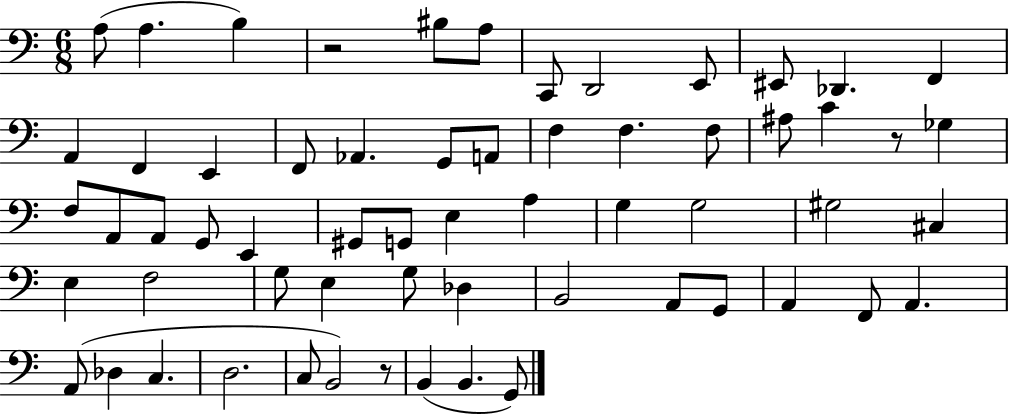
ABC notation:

X:1
T:
M:6/8
L:1/8
K:C clef=bass
(A, A,3 B,2) | z4 ^B, A, | C,, D,,4 E,, | ^E,, _D,,3 F,,2 |
A,,2 F,,2 E,,2 | F,, _A,,3 G,, =A,, | F,2 F,3 F, | ^A, C2 z _G,2 |
F, A,, A,, G,, E,,2 | ^G,, =G,, E,2 A,2 | G,2 G,4 | ^G,4 ^C,2 |
E,2 F,4 | G, E,2 G, _D,2 | B,,4 A,, G,, | A,,2 F,, A,,3 |
(A,, _D,2 C,3 | D,6 | C, B,,4) z | (B,,2 B,,3 G,,) |]